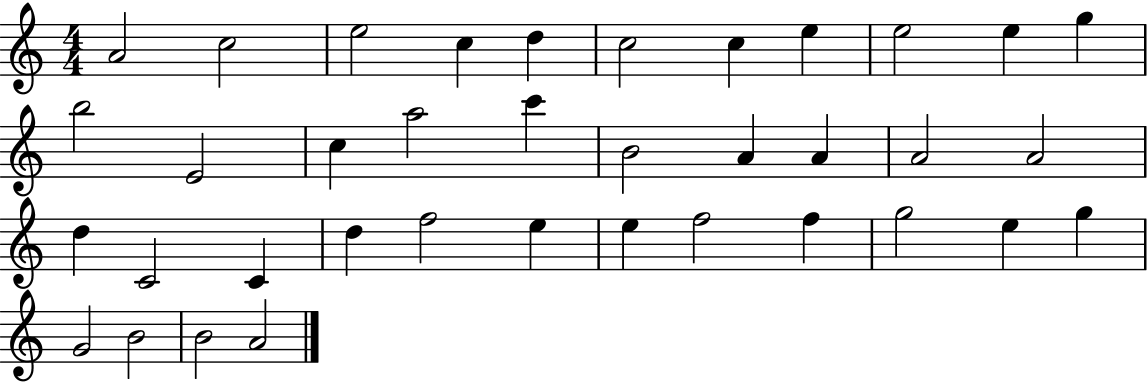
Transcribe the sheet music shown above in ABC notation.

X:1
T:
M:4/4
L:1/8
K:C
A4 c4 | e4 c2 d2 | c4 c2 e2 | e4 e2 g2 |
b4 E4 | c2 a4 c'2 | B4 A2 A2 | A4 A4 |
d2 C4 C2 | d2 f4 e2 | e2 f4 f2 | g4 e2 g2 |
G4 B4 | B4 A4 |]